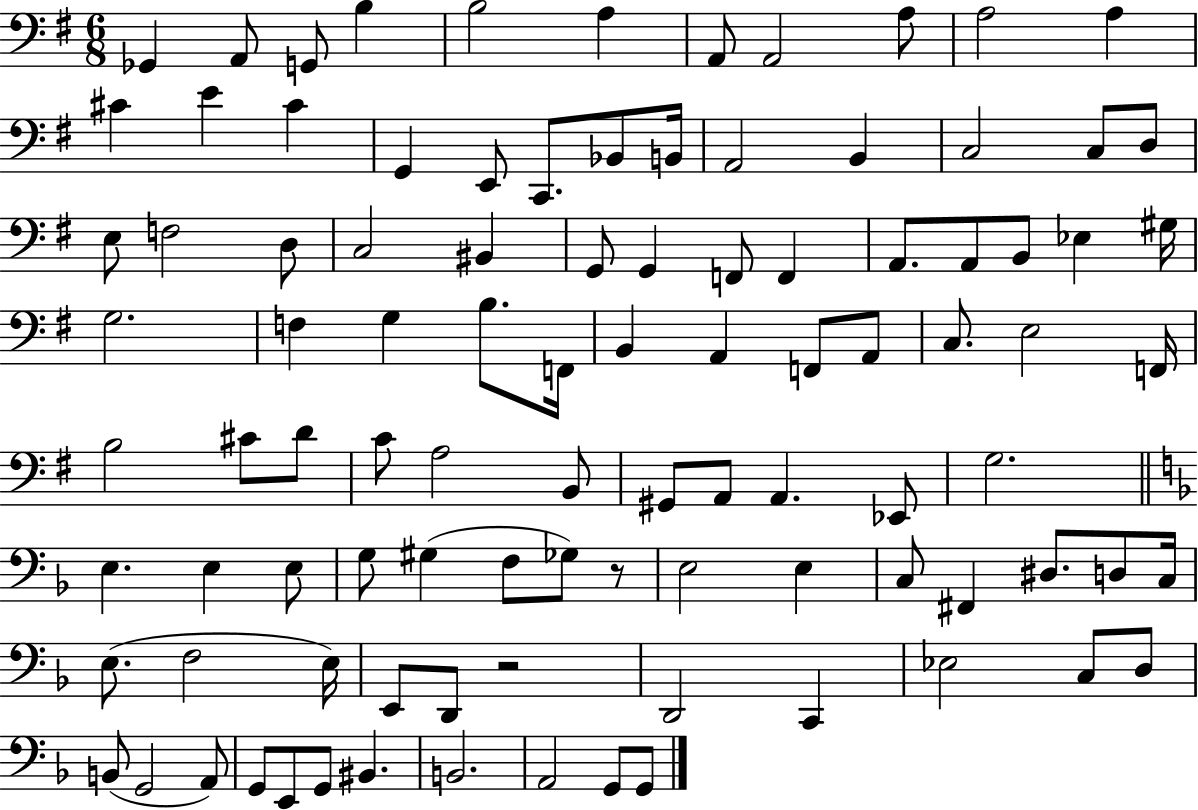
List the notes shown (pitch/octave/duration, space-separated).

Gb2/q A2/e G2/e B3/q B3/h A3/q A2/e A2/h A3/e A3/h A3/q C#4/q E4/q C#4/q G2/q E2/e C2/e. Bb2/e B2/s A2/h B2/q C3/h C3/e D3/e E3/e F3/h D3/e C3/h B#2/q G2/e G2/q F2/e F2/q A2/e. A2/e B2/e Eb3/q G#3/s G3/h. F3/q G3/q B3/e. F2/s B2/q A2/q F2/e A2/e C3/e. E3/h F2/s B3/h C#4/e D4/e C4/e A3/h B2/e G#2/e A2/e A2/q. Eb2/e G3/h. E3/q. E3/q E3/e G3/e G#3/q F3/e Gb3/e R/e E3/h E3/q C3/e F#2/q D#3/e. D3/e C3/s E3/e. F3/h E3/s E2/e D2/e R/h D2/h C2/q Eb3/h C3/e D3/e B2/e G2/h A2/e G2/e E2/e G2/e B#2/q. B2/h. A2/h G2/e G2/e